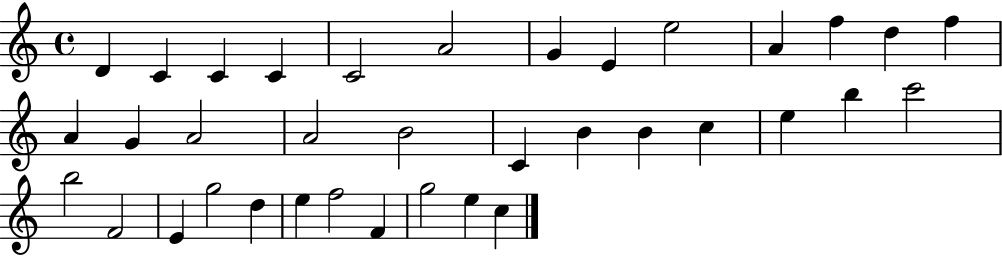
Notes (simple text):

D4/q C4/q C4/q C4/q C4/h A4/h G4/q E4/q E5/h A4/q F5/q D5/q F5/q A4/q G4/q A4/h A4/h B4/h C4/q B4/q B4/q C5/q E5/q B5/q C6/h B5/h F4/h E4/q G5/h D5/q E5/q F5/h F4/q G5/h E5/q C5/q